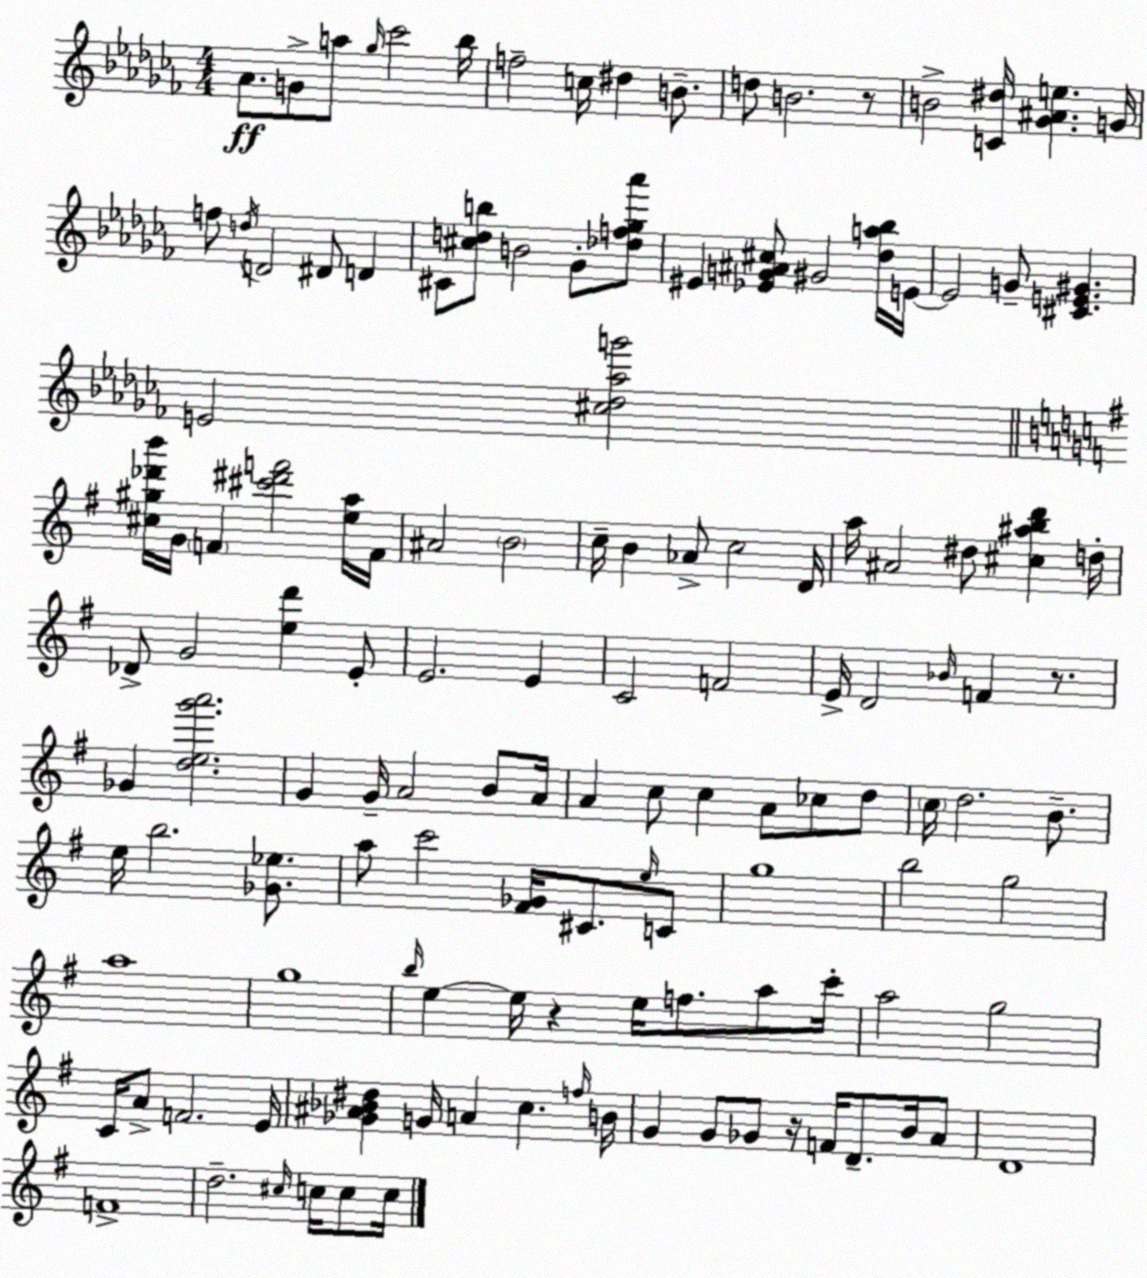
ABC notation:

X:1
T:
M:4/4
L:1/8
K:Abm
!ff!A3/2 !accent!=G =a {_g/2} c'4 b/2 | !tenuto!=f4 =c/2 ^d2 !tenuto!=B3/2 | =d =B6 z | !accent!=B4 [=C^d]/2 [G^A=e]3 =G/2 |
=f {/=d/2} =D4 ^D =D2 | ^C [^c=d=b] =B4 .G [_d=fga'] | ^E2 [_E=G^A^c] ^G4 [d=ab]/2 =E/2- | =E4 !tenuto!=G [^C=E^G]3 |
=E4 [^cda=g']4 ||
K:G
[^c^g_d'b']/2 =G/2 =F2 [^c'^d'=f']4 [ea]/2 =F/2 | ^A4 B4 | !tenuto!c/2 B2 !accent!_A c4 D/2 | a/2 ^A4 ^d [^c^ab=d']2 .=d/2 |
!accent!_D G4 [e=d']2 .E | E6 E2 | C4 =F4 | !accent!E/2 D4 {_B/2} =F2 z3/2 |
_G2 [de=g'a']6 | G2 !tenuto!G/2 A4 B A/2 | A2 c c2 A _c d | c/2 d6 !tenuto!B3/2 |
e/2 b6 [_G_e]3/2 | a c'4 [F_G]/2 ^C3/2 {e/2} =C | g8 | b4 g4 |
a8 | g8 | {b/2} e2- e/2 z2 e/2 =f3/2 a .c'/2 | a4 g4 |
C/2 !accent!A =F6 E/2 | [_G^A_B^d]2 =G/2 =A2 c3 {=f/2} =B/2 | G2 G _G z/2 =F/2 !tenuto!D3/2 B/2 A | D8 |
!accent!=F8 | !tenuto!d6 {^c/2} =c/2 =c =c/2 |]